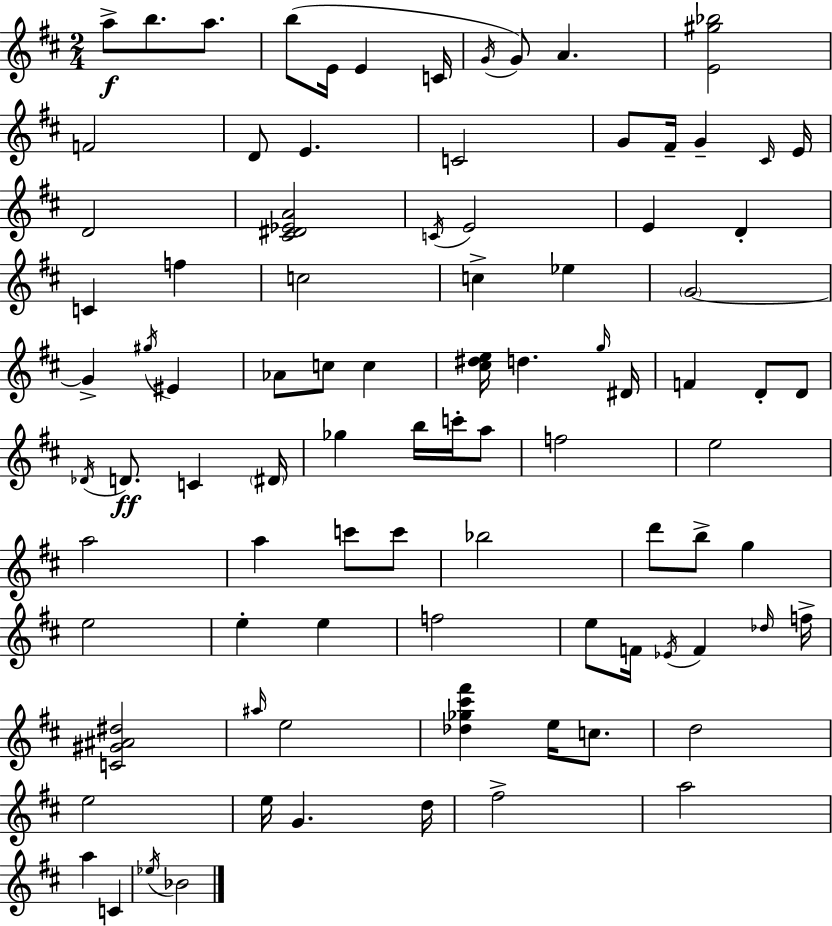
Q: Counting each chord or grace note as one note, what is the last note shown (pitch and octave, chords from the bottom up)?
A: Bb4